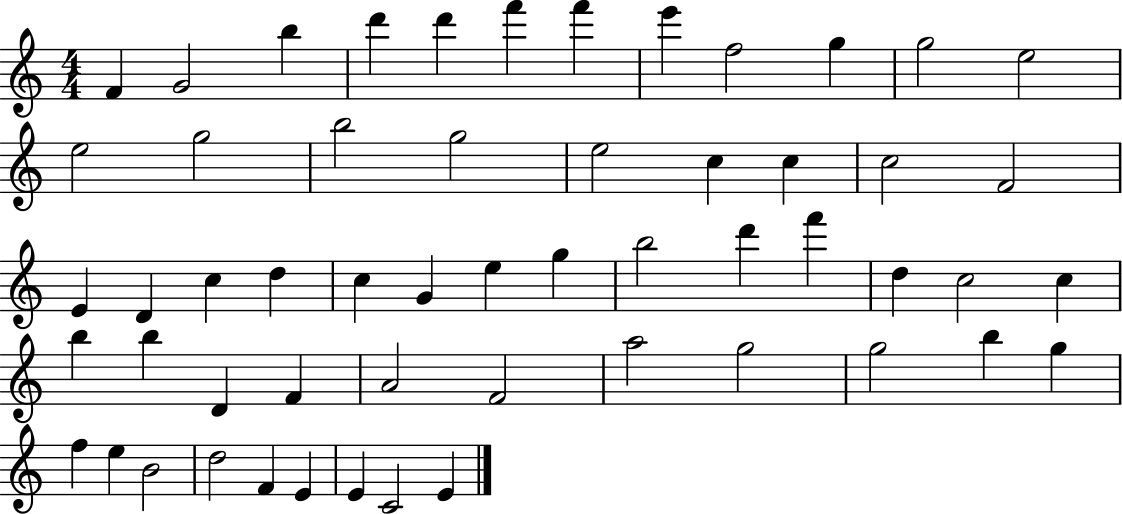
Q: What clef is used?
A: treble